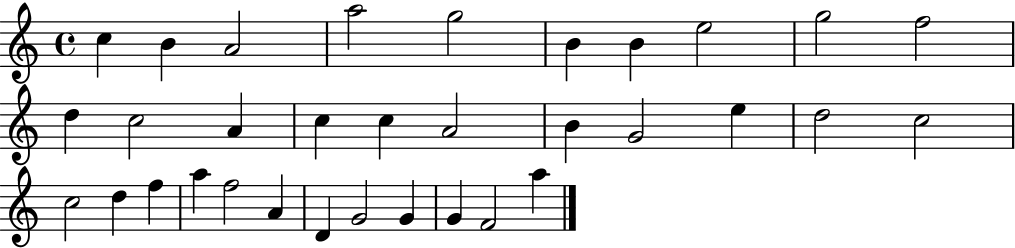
X:1
T:
M:C
L:1/8
K:C
c2 B2 A4 | a4 g4 | B2 B2 e4 | g4 f4 |
d2 c4 A2 | c2 c2 A4 | B2 G4 e2 | d4 c4 |
c4 d2 f2 | a2 f4 A2 | D2 G4 G2 | G2 F4 a2 |]